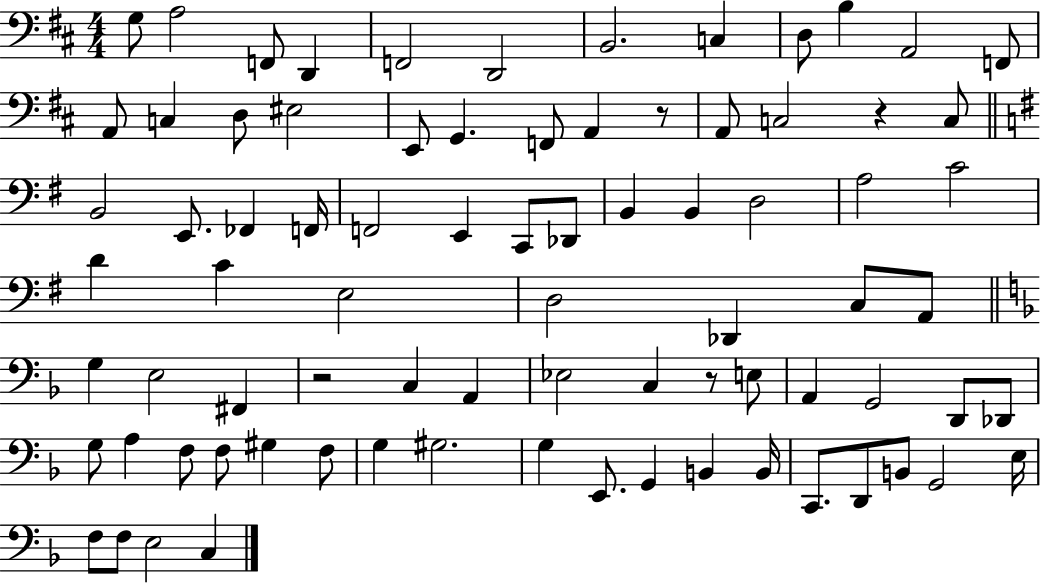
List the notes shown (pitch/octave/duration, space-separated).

G3/e A3/h F2/e D2/q F2/h D2/h B2/h. C3/q D3/e B3/q A2/h F2/e A2/e C3/q D3/e E#3/h E2/e G2/q. F2/e A2/q R/e A2/e C3/h R/q C3/e B2/h E2/e. Fb2/q F2/s F2/h E2/q C2/e Db2/e B2/q B2/q D3/h A3/h C4/h D4/q C4/q E3/h D3/h Db2/q C3/e A2/e G3/q E3/h F#2/q R/h C3/q A2/q Eb3/h C3/q R/e E3/e A2/q G2/h D2/e Db2/e G3/e A3/q F3/e F3/e G#3/q F3/e G3/q G#3/h. G3/q E2/e. G2/q B2/q B2/s C2/e. D2/e B2/e G2/h E3/s F3/e F3/e E3/h C3/q